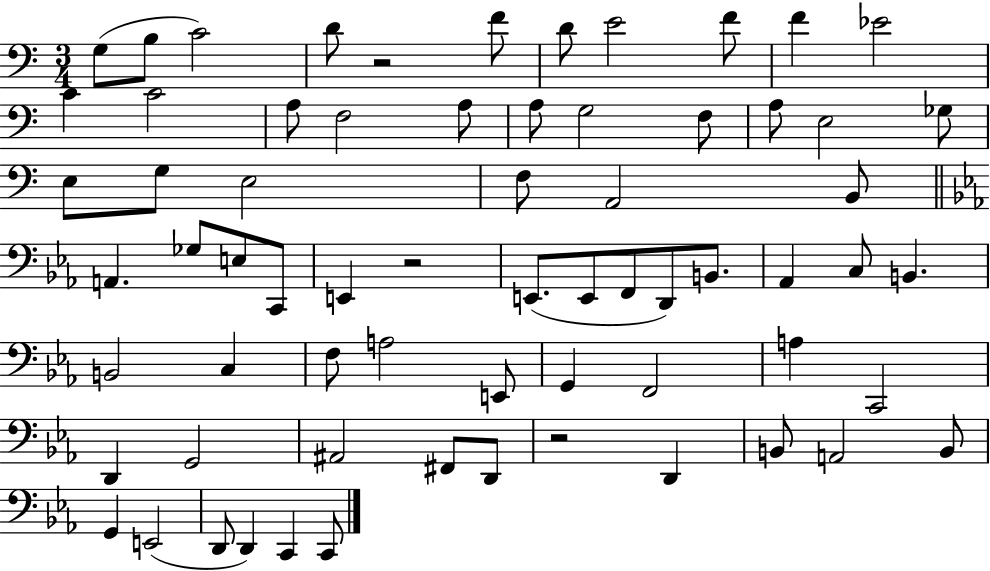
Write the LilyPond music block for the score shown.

{
  \clef bass
  \numericTimeSignature
  \time 3/4
  \key c \major
  g8( b8 c'2) | d'8 r2 f'8 | d'8 e'2 f'8 | f'4 ees'2 | \break c'4 c'2 | a8 f2 a8 | a8 g2 f8 | a8 e2 ges8 | \break e8 g8 e2 | f8 a,2 b,8 | \bar "||" \break \key c \minor a,4. ges8 e8 c,8 | e,4 r2 | e,8.( e,8 f,8 d,8) b,8. | aes,4 c8 b,4. | \break b,2 c4 | f8 a2 e,8 | g,4 f,2 | a4 c,2 | \break d,4 g,2 | ais,2 fis,8 d,8 | r2 d,4 | b,8 a,2 b,8 | \break g,4 e,2( | d,8 d,4) c,4 c,8 | \bar "|."
}